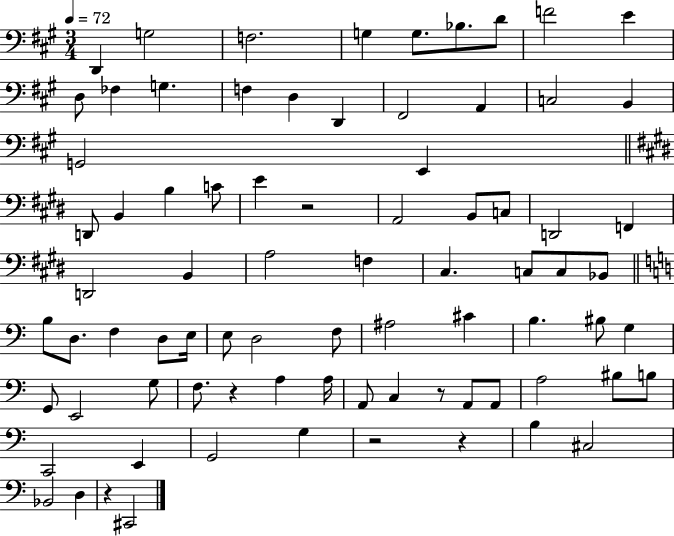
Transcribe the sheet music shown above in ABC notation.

X:1
T:
M:3/4
L:1/8
Q:1/4=72
K:A clef=bass
D,,2 =G,4 | =F,6 | =G,2 =G,3/2 _B,3/2 D | =F4 E2 |
D, _F,2 =G,3 | =F,2 D,2 D,,2 | F,,4 A,,2 | =C,4 B,,2 |
=G,,4 E,,2 ||
K:E clef=bass
=D,, B,,2 B,2 =C | E2 z4 | A,,4 B,, =C, | =D,,4 =F,,2 |
=D,,4 B,,2 | A,4 =F,2 | C,3 =C, =C, _B,, ||
K:C clef=bass
B, D,3/2 F,2 D, E,/2 | E, D,4 F, | ^A,4 ^C2 | B,3 ^B, G,2 |
G,, E,,4 G, | F,3/2 z2 A,2 A,/2 | A,, C,2 z A,, A,, | A,4 ^B, =B, |
C,,4 E,,2 | G,,4 G,2 | z4 z2 | B,2 ^C,4 |
_B,,4 D,2 | z2 ^C,,4 |]